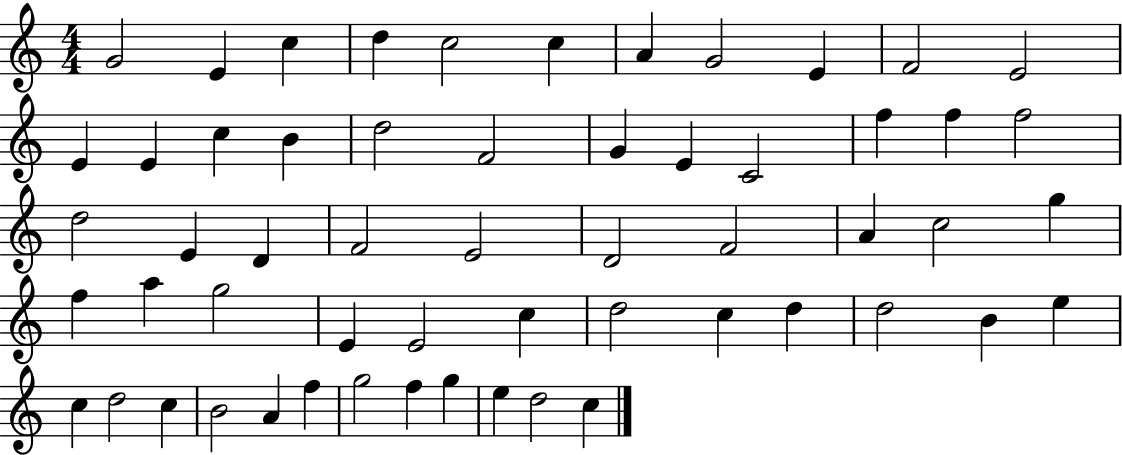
X:1
T:
M:4/4
L:1/8
K:C
G4 E2 c2 | d2 c4 c2 | A2 G4 E2 | F4 E4 |
E2 E2 c2 B2 | d4 F4 | G2 E2 C4 | f2 f2 f4 |
d4 E2 D2 | F4 E4 | D4 F4 | A2 c4 g2 |
f2 a2 g4 | E2 E4 c2 | d4 c2 d2 | d4 B2 e2 |
c2 d4 c2 | B4 A2 f2 | g4 f2 g2 | e2 d4 c2 |]